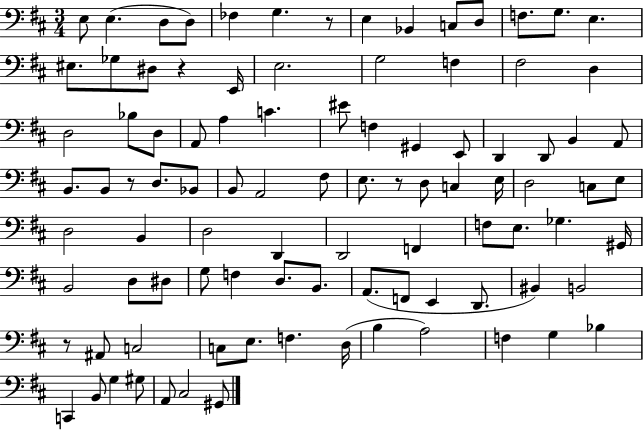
{
  \clef bass
  \numericTimeSignature
  \time 3/4
  \key d \major
  e8 e4.( d8 d8) | fes4 g4. r8 | e4 bes,4 c8 d8 | f8. g8. e4. | \break eis8. ges8 dis8 r4 e,16 | e2. | g2 f4 | fis2 d4 | \break d2 bes8 d8 | a,8 a4 c'4. | eis'8 f4 gis,4 e,8 | d,4 d,8 b,4 a,8 | \break b,8. b,8 r8 d8. bes,8 | b,8 a,2 fis8 | e8. r8 d8 c4 e16 | d2 c8 e8 | \break d2 b,4 | d2 d,4 | d,2 f,4 | f8 e8. ges4. gis,16 | \break b,2 d8 dis8 | g8 f4 d8. b,8. | a,8.( f,8 e,4 d,8. | bis,4) b,2 | \break r8 ais,8 c2 | c8 e8. f4. d16( | b4 a2) | f4 g4 bes4 | \break c,4 b,8 g4 gis8 | a,8 cis2 gis,8 | \bar "|."
}